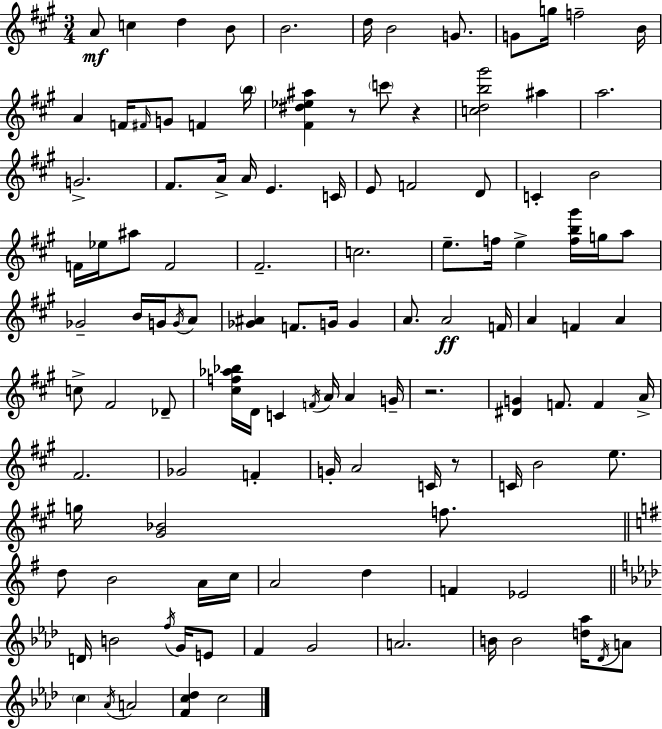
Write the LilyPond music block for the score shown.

{
  \clef treble
  \numericTimeSignature
  \time 3/4
  \key a \major
  a'8\mf c''4 d''4 b'8 | b'2. | d''16 b'2 g'8. | g'8 g''16 f''2-- b'16 | \break a'4 f'16 \grace { fis'16 } g'8 f'4 \parenthesize b''16 | <fis' dis'' ees'' ais''>4 r8 \parenthesize c'''8 r4 | <c'' d'' b'' gis'''>2 ais''4 | a''2. | \break g'2.-> | fis'8. a'16-> a'16 e'4. c'16 | e'8 f'2 d'8 | c'4-. b'2 | \break f'16 ees''16 ais''8 f'2 | fis'2.-- | c''2. | e''8.-- f''16 e''4-> <f'' b'' gis'''>16 g''16 a''8 | \break ges'2-- b'16 g'16 \acciaccatura { g'16 } a'8 | <ges' ais'>4 f'8. g'16 g'4 | a'8. a'2\ff f'16 | a'4 f'4 a'4 | \break c''8-> fis'2 des'8-- | <cis'' f'' aes'' bes''>16 d'16 c'4 \acciaccatura { f'16 } a'16 a'4 g'16-- | r2. | <dis' g'>4 f'8. f'4 a'16-> | \break fis'2. | ges'2 f'4-. | g'16-. a'2 c'16 r8 | c'16 b'2 e''8. | \break g''16 <gis' bes'>2 f''8. | \bar "||" \break \key g \major d''8 b'2 a'16 c''16 | a'2 d''4 | f'4 ees'2 | \bar "||" \break \key aes \major d'16 b'2 \acciaccatura { f''16 } g'16 e'8 | f'4 g'2 | a'2. | b'16 b'2 <d'' aes''>16 \acciaccatura { des'16 } a'8 | \break \parenthesize c''4 \acciaccatura { aes'16 } a'2 | <f' c'' des''>4 c''2 | \bar "|."
}